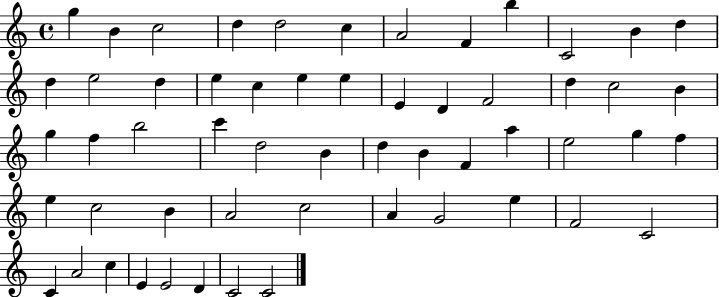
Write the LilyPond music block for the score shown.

{
  \clef treble
  \time 4/4
  \defaultTimeSignature
  \key c \major
  g''4 b'4 c''2 | d''4 d''2 c''4 | a'2 f'4 b''4 | c'2 b'4 d''4 | \break d''4 e''2 d''4 | e''4 c''4 e''4 e''4 | e'4 d'4 f'2 | d''4 c''2 b'4 | \break g''4 f''4 b''2 | c'''4 d''2 b'4 | d''4 b'4 f'4 a''4 | e''2 g''4 f''4 | \break e''4 c''2 b'4 | a'2 c''2 | a'4 g'2 e''4 | f'2 c'2 | \break c'4 a'2 c''4 | e'4 e'2 d'4 | c'2 c'2 | \bar "|."
}